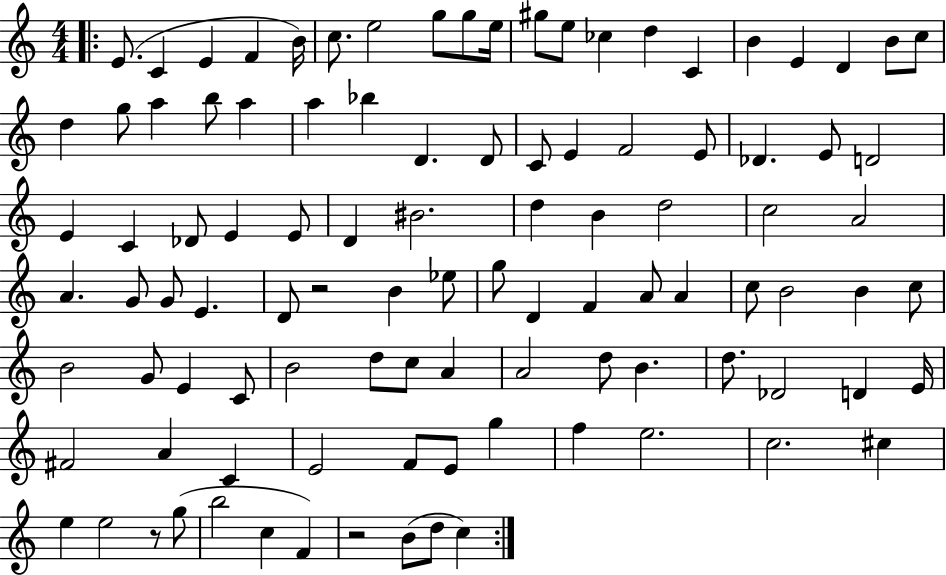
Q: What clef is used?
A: treble